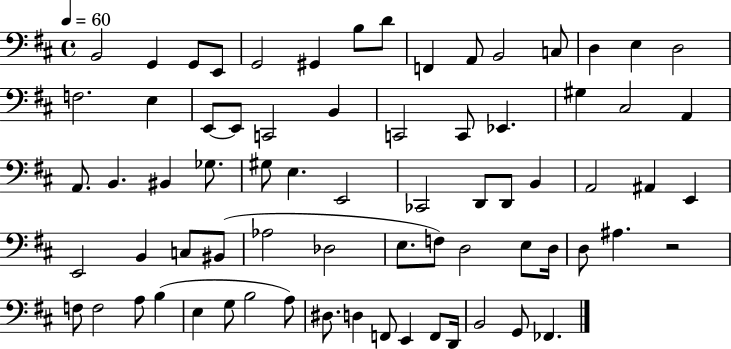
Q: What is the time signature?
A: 4/4